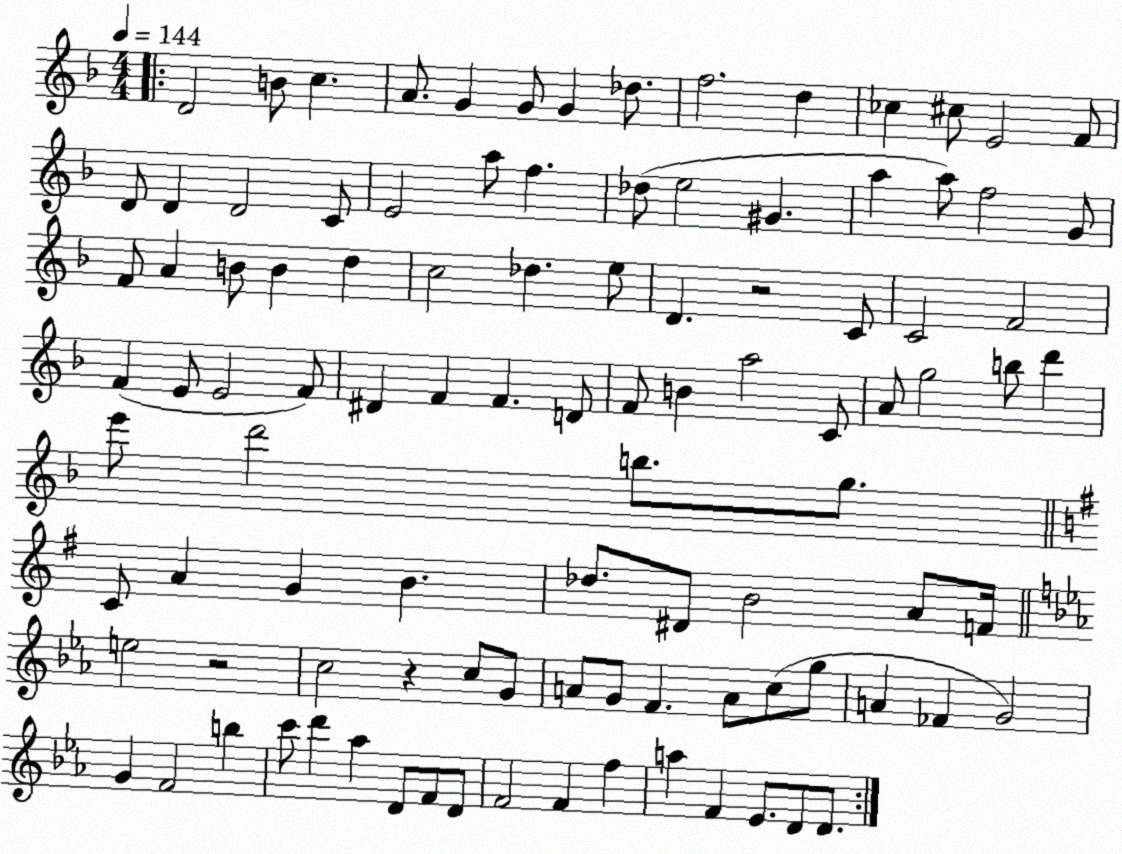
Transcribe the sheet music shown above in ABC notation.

X:1
T:
M:4/4
L:1/8
Q:1/4=144
K:F
|: D4 =B c3 | A3/2 G2 G G2 _d3/2 | f6 d2 | _c2 ^c E4 F |
D D2 D4 C | E4 a f3 | (_d e4 ^G3 | a2 a) f4 G |
F A2 =B =B2 d2 | c4 _d3 e | D3 z4 C | C4 F4 |
(F2 E E4 F) | ^D2 F2 F3 =D | F =B2 a4 C | A g4 =b d'2 |
e' d'4 =b3/2 g3/2 ||
K:G
C A2 G2 B3 | _d3/2 ^D B4 A =F/2 ||
K:Eb
=e4 z4 | c4 z2 c G | =A G F3 =A (c g | =A2 _F2 G4) |
G2 F4 =b2 | c' d'2 a2 D F D | F4 F2 f2 | =a2 F2 E3/2 D D3/2 :|